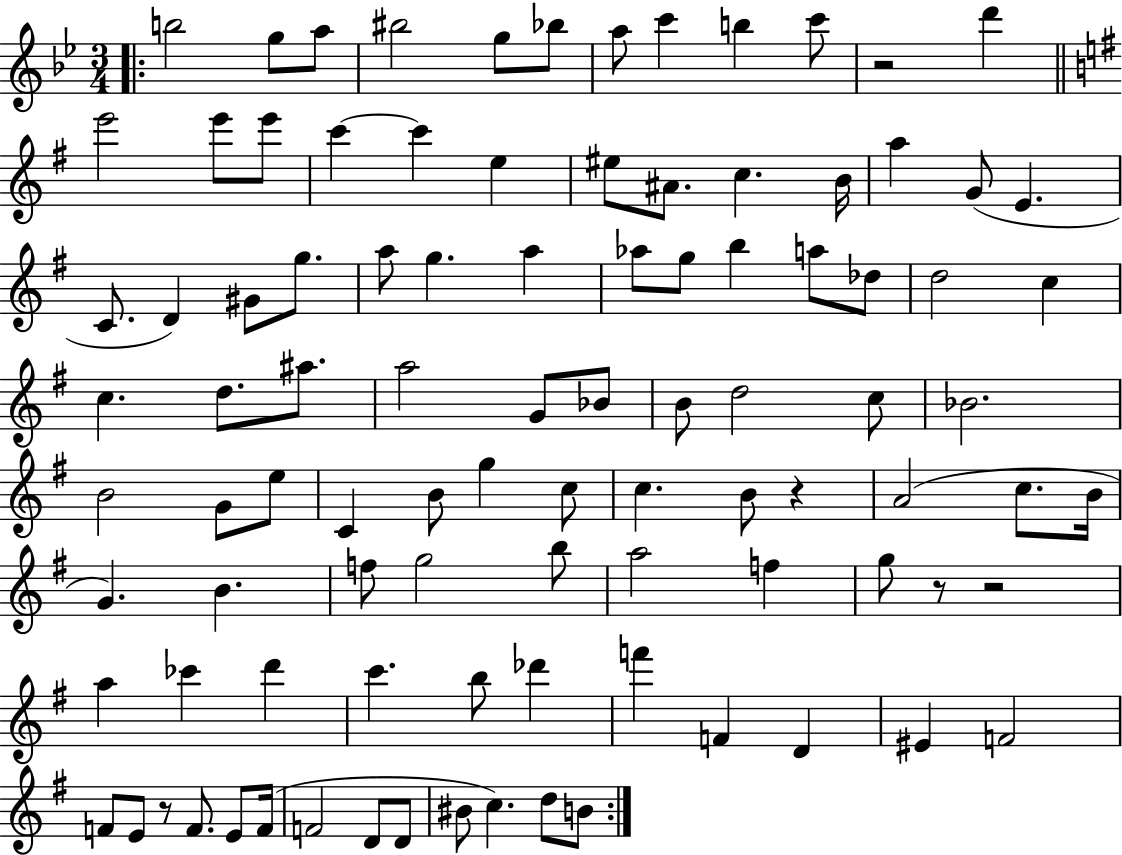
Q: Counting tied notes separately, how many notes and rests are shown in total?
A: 96